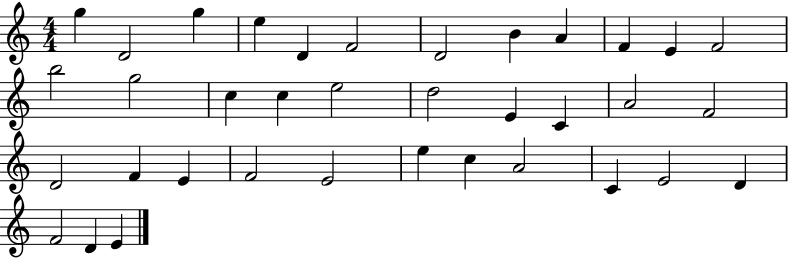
G5/q D4/h G5/q E5/q D4/q F4/h D4/h B4/q A4/q F4/q E4/q F4/h B5/h G5/h C5/q C5/q E5/h D5/h E4/q C4/q A4/h F4/h D4/h F4/q E4/q F4/h E4/h E5/q C5/q A4/h C4/q E4/h D4/q F4/h D4/q E4/q